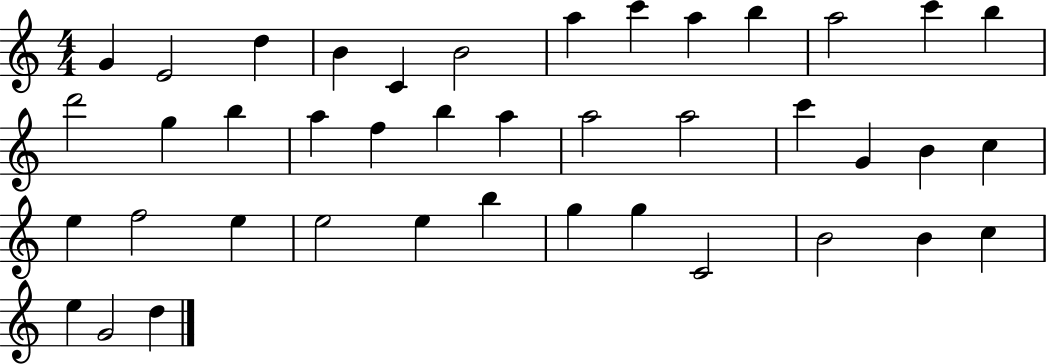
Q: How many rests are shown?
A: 0